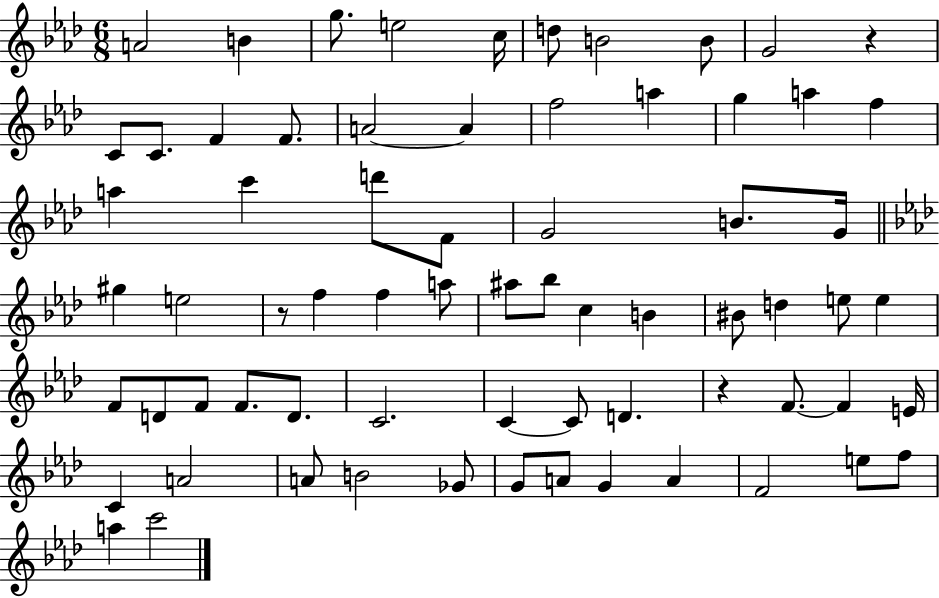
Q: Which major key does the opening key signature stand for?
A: Ab major